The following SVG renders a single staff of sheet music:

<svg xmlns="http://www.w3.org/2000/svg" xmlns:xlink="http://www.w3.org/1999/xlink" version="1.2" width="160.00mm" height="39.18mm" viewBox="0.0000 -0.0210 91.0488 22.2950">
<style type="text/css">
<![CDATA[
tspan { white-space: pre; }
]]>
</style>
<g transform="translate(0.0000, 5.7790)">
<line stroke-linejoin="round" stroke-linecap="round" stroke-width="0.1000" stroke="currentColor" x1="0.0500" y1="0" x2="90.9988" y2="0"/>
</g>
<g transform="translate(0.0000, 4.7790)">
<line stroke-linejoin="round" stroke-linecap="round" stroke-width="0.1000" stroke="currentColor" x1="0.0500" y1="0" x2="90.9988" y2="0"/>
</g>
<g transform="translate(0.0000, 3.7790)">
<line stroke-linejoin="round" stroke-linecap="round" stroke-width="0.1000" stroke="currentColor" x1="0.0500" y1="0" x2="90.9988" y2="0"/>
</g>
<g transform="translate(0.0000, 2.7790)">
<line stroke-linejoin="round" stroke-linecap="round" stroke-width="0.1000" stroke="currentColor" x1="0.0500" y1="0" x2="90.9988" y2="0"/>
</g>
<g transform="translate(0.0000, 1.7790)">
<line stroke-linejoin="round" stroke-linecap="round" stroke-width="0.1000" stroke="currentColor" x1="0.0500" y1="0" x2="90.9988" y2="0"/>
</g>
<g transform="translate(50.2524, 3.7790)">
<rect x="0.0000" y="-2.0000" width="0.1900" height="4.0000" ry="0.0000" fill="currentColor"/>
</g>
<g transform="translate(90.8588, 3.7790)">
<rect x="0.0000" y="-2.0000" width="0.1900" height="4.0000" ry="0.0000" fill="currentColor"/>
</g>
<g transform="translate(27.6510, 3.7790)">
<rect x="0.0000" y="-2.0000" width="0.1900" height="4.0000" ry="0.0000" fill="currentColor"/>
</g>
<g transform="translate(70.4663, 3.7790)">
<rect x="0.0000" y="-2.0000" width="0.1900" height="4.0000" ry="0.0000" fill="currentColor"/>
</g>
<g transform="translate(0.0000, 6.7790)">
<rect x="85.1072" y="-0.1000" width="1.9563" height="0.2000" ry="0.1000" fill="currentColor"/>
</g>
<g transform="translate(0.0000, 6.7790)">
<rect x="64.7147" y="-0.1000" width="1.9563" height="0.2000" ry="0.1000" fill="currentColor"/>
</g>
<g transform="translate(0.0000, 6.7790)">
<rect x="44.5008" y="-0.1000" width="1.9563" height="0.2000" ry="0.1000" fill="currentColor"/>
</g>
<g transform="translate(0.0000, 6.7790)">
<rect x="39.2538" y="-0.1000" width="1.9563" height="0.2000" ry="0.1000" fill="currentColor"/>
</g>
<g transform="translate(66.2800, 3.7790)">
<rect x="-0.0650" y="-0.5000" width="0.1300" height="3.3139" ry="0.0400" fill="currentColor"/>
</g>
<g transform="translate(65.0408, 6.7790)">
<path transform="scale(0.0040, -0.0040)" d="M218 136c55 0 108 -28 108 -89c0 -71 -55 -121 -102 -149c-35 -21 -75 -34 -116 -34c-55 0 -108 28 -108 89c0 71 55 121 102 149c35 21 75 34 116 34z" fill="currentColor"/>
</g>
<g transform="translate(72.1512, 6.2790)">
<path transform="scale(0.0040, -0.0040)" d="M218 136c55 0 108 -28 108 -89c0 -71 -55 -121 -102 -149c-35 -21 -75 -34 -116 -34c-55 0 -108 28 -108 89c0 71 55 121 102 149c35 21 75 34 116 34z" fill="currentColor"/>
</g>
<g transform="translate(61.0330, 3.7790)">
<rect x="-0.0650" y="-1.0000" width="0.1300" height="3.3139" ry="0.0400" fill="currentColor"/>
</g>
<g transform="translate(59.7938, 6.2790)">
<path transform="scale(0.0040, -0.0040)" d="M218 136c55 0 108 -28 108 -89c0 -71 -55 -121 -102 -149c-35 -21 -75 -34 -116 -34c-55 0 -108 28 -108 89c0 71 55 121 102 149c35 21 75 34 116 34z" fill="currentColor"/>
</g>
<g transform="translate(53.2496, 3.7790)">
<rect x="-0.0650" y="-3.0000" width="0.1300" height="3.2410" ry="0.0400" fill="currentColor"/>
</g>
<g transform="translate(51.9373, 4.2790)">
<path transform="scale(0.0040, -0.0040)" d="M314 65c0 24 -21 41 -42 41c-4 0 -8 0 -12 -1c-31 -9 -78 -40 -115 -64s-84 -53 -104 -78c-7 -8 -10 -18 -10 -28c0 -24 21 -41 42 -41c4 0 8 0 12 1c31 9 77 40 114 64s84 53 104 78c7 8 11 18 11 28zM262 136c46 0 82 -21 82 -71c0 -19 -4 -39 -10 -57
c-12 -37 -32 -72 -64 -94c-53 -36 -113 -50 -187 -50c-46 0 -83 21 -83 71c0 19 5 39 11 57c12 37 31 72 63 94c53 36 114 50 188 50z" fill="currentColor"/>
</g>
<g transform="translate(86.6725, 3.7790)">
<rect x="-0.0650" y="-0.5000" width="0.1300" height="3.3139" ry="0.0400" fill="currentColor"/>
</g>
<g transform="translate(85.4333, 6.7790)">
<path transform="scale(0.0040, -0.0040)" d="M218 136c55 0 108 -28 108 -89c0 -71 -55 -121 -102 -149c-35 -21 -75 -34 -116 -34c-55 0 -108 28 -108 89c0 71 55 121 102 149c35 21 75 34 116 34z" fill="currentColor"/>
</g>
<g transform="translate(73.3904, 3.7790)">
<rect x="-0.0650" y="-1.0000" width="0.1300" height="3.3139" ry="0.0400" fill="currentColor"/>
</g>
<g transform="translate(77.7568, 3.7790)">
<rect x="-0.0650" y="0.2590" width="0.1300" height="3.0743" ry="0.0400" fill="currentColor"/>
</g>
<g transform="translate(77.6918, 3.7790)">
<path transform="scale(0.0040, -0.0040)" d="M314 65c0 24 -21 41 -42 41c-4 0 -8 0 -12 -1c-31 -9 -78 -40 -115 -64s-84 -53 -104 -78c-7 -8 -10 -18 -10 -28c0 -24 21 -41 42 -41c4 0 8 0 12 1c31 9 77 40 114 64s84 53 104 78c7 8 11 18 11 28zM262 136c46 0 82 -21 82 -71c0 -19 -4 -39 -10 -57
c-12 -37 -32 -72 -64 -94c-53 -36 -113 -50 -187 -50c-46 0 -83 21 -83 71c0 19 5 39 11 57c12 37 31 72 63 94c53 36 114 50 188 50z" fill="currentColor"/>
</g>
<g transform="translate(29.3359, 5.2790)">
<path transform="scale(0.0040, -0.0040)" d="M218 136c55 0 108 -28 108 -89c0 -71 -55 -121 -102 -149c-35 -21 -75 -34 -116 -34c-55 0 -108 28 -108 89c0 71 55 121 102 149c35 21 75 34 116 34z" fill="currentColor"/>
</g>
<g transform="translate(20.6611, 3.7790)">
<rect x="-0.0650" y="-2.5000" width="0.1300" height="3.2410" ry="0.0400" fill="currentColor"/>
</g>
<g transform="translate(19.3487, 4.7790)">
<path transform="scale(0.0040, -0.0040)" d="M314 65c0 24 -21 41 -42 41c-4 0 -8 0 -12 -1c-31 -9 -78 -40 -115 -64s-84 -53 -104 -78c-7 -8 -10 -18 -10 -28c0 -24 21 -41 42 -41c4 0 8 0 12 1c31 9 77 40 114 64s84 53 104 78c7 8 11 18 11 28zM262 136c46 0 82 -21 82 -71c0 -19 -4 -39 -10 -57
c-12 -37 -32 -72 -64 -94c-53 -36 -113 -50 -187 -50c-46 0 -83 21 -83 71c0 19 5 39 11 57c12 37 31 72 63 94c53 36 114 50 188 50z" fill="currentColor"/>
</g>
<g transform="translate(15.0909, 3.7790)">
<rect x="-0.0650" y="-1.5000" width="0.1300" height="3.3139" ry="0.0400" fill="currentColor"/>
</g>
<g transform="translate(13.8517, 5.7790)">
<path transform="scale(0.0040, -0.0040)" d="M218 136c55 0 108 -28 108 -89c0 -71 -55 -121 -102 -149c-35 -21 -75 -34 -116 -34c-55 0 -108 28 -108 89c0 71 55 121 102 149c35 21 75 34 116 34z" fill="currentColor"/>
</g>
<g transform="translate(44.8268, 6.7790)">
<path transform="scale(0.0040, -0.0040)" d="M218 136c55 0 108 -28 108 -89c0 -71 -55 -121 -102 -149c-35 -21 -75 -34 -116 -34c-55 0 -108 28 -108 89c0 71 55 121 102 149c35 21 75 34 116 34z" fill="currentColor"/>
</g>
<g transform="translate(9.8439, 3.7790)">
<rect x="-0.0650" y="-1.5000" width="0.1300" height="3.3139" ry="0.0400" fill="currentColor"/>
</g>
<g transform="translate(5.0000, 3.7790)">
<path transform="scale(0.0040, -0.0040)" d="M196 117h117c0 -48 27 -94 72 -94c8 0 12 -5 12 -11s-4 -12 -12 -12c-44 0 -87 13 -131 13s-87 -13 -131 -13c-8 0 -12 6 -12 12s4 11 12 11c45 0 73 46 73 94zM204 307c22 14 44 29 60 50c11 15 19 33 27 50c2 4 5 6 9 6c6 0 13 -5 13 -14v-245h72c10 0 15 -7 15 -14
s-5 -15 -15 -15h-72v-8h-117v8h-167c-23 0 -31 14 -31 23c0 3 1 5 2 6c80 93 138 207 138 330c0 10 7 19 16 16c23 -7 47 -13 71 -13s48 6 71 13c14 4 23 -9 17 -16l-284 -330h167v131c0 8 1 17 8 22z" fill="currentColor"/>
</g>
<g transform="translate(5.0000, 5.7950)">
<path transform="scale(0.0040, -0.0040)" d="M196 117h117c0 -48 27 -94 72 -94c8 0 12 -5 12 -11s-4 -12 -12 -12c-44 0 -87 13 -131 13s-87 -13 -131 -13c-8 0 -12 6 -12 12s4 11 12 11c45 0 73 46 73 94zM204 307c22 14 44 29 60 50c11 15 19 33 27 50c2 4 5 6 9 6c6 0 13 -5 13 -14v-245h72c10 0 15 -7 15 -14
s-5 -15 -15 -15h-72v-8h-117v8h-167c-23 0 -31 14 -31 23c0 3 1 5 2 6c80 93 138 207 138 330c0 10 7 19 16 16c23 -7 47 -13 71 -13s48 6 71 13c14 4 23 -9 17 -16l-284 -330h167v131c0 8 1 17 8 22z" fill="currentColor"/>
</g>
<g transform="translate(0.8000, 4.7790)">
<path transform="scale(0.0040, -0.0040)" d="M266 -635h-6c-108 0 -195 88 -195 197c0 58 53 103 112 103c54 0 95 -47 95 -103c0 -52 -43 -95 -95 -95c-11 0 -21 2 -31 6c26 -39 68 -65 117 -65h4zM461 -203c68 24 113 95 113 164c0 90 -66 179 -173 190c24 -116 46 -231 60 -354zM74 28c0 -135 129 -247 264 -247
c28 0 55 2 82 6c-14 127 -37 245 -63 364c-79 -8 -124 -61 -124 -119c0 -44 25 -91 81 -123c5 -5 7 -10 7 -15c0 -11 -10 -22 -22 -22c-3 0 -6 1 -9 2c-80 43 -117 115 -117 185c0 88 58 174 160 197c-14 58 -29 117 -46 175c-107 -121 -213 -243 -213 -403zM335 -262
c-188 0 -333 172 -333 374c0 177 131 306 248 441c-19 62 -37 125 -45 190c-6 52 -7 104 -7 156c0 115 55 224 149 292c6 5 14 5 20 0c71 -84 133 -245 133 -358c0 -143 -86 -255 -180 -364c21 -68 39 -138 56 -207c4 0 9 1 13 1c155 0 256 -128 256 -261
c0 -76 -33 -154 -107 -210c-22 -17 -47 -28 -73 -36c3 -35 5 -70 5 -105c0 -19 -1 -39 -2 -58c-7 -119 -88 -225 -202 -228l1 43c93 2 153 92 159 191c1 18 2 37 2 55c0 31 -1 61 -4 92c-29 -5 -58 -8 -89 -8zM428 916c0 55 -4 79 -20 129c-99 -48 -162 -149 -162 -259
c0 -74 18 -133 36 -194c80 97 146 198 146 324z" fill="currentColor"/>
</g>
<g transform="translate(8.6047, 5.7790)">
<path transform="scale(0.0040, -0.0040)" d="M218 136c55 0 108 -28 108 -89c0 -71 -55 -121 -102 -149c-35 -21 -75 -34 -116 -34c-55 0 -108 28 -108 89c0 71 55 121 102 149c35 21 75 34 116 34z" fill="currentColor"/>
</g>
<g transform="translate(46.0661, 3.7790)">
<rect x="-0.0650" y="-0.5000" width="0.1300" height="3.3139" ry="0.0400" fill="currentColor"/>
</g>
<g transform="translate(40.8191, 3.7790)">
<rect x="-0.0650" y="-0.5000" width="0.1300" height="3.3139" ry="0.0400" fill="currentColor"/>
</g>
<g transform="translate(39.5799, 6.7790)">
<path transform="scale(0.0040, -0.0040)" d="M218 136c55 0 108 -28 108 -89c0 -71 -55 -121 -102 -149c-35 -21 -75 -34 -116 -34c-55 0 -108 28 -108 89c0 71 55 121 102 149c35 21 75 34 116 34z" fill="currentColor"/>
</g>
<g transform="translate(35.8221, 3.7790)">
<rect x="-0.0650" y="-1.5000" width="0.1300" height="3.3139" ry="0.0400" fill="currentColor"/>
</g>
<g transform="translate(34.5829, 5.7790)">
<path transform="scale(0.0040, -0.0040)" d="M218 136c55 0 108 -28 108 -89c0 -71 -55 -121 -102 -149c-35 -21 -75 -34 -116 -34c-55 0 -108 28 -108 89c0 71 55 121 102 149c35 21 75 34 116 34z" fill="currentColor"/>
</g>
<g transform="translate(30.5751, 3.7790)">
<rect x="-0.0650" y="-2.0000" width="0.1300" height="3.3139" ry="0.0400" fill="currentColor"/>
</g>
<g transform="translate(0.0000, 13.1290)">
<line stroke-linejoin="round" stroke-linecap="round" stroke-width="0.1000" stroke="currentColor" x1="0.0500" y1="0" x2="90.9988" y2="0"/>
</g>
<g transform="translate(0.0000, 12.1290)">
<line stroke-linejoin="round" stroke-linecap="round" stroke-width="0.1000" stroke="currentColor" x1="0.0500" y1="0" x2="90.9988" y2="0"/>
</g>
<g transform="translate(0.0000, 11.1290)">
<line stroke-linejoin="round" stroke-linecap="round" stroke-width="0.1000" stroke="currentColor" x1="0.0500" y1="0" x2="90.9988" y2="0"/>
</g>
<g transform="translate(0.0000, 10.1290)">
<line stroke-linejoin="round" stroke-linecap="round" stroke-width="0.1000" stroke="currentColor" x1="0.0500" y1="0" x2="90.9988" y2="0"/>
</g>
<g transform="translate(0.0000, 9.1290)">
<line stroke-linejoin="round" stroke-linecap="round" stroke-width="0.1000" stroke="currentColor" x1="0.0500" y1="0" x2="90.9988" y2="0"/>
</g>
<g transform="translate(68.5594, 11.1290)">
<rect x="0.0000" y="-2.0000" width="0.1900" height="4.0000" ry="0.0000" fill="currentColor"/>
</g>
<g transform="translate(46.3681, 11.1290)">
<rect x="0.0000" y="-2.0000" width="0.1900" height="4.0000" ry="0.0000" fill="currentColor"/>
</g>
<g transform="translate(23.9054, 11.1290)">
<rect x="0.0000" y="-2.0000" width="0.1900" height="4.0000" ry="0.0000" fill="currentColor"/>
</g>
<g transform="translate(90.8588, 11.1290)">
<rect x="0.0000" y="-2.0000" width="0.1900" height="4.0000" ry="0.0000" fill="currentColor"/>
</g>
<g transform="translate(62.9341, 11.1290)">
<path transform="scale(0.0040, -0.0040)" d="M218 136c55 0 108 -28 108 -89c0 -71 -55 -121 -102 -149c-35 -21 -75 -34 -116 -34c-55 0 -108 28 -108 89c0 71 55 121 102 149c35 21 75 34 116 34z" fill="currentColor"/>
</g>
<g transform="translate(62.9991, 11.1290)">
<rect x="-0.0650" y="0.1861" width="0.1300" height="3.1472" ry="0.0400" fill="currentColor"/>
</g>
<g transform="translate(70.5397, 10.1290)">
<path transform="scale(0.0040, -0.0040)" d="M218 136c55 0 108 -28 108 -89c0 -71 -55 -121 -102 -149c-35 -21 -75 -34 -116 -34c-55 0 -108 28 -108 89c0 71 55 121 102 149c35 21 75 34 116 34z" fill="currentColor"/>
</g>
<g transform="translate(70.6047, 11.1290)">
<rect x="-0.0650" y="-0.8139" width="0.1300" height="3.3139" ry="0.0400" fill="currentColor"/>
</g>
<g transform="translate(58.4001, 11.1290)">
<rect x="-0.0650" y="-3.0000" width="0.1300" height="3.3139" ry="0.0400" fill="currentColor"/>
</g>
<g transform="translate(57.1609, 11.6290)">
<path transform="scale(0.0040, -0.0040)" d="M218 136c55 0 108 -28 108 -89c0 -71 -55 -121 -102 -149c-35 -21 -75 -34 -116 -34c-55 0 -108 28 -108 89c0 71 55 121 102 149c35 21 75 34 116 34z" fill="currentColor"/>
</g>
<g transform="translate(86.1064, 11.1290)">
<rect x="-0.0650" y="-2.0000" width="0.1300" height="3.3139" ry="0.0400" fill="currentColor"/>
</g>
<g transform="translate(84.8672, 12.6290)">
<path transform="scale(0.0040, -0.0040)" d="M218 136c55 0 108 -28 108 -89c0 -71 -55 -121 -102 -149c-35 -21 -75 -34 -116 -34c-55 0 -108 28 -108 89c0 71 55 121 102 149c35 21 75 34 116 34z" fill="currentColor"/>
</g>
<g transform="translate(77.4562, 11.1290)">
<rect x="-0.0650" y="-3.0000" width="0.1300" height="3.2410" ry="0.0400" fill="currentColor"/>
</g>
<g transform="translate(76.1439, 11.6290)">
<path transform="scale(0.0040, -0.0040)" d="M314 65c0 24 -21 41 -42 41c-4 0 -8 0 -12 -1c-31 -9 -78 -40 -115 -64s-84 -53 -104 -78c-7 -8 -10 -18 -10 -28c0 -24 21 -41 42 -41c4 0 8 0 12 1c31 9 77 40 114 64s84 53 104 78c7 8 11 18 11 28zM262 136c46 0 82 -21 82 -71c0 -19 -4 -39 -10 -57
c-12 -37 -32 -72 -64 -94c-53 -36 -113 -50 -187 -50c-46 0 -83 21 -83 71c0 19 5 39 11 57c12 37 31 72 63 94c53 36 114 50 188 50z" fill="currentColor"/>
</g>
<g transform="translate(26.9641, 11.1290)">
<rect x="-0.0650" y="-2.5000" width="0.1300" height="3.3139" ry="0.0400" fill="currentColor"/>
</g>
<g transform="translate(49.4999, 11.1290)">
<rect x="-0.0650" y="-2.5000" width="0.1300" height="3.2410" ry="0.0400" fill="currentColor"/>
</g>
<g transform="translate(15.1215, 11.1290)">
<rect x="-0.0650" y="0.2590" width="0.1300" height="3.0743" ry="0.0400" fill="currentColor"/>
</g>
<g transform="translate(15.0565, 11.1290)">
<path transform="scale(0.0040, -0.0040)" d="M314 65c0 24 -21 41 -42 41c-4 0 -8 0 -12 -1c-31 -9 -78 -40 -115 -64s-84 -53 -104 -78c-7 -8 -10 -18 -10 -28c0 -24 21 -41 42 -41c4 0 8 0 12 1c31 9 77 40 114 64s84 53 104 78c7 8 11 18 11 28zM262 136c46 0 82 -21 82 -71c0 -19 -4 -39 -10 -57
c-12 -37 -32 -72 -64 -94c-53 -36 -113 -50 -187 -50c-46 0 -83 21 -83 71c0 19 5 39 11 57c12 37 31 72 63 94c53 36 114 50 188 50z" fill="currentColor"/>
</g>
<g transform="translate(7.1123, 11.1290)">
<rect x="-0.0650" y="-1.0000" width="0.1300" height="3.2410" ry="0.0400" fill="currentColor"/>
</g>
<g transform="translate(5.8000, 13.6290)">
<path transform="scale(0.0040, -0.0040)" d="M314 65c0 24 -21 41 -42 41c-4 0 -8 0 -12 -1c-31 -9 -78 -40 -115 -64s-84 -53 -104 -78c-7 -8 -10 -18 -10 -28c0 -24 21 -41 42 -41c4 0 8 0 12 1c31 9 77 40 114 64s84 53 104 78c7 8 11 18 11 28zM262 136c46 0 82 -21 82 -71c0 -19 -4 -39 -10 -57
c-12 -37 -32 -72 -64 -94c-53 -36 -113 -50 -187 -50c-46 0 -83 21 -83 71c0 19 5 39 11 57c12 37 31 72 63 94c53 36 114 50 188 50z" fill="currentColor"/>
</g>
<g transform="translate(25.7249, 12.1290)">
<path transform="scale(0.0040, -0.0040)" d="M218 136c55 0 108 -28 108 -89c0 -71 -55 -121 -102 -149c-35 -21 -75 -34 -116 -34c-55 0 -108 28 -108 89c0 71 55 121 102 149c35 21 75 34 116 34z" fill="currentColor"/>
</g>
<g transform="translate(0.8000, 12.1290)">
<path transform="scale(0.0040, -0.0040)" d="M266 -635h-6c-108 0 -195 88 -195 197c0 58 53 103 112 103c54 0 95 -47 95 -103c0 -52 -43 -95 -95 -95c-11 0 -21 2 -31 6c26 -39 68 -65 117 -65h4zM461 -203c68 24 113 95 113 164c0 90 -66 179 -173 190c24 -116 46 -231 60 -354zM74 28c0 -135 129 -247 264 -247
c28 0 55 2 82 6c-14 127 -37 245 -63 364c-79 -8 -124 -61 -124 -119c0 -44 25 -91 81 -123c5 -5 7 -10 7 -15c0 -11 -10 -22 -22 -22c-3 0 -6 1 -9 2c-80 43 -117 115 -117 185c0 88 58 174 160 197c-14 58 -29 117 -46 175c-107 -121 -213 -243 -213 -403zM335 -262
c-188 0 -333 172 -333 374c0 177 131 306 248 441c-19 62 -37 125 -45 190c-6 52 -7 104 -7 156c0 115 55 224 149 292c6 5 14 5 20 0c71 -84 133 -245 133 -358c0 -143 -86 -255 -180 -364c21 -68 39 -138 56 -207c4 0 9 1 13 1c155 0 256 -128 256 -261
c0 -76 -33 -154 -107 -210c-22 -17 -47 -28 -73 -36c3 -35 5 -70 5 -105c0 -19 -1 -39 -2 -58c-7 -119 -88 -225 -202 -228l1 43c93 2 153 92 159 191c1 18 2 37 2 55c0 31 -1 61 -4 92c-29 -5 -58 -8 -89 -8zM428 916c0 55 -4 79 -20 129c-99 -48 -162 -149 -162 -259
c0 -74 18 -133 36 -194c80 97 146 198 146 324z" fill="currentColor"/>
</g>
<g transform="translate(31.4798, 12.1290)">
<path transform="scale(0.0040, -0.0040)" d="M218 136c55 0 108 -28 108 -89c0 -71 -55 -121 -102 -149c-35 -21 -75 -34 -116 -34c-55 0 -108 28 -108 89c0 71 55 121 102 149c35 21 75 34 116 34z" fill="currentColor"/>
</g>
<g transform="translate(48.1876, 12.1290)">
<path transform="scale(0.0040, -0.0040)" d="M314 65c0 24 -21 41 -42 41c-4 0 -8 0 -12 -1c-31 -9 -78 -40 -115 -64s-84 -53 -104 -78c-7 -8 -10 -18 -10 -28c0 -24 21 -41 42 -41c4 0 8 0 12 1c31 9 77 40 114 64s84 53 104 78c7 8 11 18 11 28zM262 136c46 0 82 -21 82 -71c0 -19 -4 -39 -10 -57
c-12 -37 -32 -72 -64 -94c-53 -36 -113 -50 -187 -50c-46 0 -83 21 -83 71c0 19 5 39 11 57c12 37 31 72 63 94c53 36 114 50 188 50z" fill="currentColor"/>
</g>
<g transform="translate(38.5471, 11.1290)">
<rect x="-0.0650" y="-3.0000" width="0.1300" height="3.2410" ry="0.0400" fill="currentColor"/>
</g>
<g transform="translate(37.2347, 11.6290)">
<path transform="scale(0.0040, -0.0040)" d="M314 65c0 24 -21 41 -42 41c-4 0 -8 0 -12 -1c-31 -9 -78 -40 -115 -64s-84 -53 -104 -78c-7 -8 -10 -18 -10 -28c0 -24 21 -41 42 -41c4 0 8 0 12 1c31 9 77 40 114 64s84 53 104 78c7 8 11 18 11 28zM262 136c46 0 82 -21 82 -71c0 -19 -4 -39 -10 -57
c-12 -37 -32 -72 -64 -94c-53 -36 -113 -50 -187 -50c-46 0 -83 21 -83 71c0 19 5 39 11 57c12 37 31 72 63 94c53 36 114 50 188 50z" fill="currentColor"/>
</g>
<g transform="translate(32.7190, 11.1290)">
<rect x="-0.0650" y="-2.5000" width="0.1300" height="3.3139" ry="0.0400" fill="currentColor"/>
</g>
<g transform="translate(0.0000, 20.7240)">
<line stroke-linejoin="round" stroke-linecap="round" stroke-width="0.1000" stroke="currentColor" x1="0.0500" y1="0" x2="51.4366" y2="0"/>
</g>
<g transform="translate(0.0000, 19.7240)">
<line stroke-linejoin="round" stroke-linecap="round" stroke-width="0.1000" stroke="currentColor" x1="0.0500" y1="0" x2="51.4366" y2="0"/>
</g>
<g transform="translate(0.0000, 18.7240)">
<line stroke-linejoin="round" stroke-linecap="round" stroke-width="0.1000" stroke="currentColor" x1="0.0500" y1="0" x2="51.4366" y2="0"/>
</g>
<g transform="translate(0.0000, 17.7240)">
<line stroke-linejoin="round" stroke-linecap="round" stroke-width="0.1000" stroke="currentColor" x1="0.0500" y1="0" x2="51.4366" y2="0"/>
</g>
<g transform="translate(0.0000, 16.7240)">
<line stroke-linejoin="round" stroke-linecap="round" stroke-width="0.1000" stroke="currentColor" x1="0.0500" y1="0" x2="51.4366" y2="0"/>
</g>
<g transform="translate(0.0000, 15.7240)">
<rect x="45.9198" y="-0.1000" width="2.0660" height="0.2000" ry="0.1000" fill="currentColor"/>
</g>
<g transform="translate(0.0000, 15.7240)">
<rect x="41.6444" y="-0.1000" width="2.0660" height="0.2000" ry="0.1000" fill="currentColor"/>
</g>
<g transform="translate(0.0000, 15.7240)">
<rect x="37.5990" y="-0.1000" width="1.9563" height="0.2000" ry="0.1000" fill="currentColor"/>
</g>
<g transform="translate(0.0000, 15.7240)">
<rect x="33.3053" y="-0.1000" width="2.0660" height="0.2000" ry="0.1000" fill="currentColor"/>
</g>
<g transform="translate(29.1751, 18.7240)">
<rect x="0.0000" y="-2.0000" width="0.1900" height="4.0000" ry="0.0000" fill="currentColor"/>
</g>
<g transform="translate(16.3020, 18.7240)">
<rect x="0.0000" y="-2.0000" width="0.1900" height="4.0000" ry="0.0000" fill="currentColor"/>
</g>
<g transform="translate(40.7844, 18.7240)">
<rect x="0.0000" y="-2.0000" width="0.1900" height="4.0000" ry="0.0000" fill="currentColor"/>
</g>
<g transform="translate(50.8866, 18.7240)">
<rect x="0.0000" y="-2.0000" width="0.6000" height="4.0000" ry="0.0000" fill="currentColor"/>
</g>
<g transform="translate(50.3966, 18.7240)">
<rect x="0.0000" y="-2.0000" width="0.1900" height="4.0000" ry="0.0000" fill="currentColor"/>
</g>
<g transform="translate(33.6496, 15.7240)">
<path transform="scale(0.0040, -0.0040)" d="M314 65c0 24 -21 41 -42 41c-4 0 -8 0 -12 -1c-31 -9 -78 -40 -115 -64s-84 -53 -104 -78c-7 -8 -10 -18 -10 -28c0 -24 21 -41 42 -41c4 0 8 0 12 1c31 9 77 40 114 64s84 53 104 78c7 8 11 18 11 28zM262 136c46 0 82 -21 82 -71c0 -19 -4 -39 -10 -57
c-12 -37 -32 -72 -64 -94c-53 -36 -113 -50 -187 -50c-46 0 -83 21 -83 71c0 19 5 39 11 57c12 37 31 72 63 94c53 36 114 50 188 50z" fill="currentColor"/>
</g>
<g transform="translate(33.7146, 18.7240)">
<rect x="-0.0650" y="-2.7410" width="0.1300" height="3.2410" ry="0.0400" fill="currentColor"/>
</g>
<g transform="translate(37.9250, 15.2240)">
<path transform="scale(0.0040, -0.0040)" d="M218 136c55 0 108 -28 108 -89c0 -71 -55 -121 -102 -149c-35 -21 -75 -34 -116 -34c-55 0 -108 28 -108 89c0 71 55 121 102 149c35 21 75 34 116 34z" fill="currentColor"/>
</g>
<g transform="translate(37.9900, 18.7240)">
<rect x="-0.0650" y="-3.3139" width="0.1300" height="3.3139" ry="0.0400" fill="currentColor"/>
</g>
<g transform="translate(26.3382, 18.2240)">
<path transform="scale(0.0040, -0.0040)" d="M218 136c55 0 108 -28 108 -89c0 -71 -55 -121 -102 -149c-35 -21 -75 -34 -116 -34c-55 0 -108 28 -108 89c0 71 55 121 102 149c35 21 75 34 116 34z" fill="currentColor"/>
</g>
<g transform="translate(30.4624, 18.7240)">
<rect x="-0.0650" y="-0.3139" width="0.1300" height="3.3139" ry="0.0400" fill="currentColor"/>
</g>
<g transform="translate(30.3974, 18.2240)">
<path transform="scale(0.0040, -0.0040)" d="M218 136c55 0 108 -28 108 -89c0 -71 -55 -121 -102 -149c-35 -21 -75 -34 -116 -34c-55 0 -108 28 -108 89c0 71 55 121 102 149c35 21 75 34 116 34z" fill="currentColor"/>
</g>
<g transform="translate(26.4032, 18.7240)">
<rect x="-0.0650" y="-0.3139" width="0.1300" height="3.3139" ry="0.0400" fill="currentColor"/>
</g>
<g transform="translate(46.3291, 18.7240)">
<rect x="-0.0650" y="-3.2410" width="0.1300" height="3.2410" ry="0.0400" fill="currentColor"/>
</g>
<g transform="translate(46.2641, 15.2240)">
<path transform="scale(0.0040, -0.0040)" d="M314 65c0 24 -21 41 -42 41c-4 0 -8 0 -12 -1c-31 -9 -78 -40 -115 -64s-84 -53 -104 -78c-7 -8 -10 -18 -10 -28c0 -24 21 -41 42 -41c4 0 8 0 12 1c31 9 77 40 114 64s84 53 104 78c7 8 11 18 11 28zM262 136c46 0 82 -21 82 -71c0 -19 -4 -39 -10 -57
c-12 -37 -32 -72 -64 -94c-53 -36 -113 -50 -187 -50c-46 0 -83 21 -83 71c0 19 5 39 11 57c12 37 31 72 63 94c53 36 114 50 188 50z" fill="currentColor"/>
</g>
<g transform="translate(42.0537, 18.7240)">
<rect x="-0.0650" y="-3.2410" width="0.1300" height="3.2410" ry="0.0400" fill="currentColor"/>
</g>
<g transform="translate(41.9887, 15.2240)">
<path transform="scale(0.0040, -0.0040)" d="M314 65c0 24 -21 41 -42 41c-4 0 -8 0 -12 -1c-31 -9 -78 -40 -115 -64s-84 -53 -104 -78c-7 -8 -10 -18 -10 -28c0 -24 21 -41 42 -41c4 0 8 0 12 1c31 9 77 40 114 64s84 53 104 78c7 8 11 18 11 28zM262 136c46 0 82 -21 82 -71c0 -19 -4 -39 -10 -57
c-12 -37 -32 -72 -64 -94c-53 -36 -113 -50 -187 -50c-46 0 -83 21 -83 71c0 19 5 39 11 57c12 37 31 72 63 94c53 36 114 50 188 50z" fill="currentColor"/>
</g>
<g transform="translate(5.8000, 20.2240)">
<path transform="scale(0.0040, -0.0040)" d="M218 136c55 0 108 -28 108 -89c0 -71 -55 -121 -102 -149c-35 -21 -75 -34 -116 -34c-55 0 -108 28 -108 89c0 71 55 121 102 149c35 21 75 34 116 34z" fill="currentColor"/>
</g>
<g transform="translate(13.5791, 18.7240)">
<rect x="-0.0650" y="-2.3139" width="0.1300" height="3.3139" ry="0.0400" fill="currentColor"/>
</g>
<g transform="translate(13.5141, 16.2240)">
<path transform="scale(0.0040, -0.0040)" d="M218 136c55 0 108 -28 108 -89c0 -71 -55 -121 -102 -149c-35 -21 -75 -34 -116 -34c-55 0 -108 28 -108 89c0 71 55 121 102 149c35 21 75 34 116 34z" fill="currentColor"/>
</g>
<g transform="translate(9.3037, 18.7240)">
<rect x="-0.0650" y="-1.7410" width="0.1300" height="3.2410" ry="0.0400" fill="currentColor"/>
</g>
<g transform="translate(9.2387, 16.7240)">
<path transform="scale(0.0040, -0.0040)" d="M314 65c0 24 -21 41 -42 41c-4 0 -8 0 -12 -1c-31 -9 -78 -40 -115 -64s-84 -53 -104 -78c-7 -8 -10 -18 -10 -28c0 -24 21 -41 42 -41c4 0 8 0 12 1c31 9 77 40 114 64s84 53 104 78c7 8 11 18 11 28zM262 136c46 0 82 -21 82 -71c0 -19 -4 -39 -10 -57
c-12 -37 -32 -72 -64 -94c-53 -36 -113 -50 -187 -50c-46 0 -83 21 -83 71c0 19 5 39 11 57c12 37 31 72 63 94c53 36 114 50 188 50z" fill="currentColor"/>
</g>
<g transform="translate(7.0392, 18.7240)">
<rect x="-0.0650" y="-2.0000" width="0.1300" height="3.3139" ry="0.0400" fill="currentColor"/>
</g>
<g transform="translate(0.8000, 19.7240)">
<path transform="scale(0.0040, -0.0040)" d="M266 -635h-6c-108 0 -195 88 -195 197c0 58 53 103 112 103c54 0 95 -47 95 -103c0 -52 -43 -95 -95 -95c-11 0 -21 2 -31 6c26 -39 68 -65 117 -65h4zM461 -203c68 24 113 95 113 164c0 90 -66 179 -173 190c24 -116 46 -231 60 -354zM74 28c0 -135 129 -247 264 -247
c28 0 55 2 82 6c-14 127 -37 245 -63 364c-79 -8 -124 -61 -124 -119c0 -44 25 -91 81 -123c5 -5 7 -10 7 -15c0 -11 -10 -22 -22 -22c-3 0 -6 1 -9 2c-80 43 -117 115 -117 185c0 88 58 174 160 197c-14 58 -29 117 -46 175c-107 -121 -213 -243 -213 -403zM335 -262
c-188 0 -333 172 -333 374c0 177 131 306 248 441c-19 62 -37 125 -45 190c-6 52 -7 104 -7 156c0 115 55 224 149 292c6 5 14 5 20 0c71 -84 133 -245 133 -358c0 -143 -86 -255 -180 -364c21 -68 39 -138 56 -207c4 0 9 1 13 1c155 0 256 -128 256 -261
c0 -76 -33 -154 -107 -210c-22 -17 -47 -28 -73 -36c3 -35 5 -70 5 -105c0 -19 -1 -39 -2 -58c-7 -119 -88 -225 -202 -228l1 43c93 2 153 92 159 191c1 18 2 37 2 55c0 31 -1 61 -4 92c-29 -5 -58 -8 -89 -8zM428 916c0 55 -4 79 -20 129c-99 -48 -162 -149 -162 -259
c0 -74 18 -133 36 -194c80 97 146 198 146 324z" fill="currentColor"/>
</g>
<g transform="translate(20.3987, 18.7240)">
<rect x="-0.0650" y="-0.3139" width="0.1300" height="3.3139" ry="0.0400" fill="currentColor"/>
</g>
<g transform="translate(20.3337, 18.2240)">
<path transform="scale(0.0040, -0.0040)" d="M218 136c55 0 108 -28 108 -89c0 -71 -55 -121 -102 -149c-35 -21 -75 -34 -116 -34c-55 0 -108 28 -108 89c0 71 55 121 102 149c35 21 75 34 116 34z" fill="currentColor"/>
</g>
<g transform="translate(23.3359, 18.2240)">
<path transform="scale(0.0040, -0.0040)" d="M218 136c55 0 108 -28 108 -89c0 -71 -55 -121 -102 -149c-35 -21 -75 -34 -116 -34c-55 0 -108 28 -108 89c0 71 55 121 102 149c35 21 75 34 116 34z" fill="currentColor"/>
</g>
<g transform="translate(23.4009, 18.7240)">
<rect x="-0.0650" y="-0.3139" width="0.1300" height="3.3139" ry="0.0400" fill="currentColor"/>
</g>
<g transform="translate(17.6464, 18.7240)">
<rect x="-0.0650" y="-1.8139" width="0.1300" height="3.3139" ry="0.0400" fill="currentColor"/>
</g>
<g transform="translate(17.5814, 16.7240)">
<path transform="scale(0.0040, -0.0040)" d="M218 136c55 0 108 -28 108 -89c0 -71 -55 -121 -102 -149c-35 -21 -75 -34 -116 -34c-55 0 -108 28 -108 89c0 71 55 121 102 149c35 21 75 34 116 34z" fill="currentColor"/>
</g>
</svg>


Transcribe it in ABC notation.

X:1
T:
M:4/4
L:1/8
K:C
E2 E2 G4 | F2 E2 C2 C2 | A4 D2 C2 | D2 B4 C2 |
D4 B4 | G2 G2 A4 | G4 A2 B2 | d2 A4 F2 |
F2 f4 g2 | f2 c2 c2 c2 | c2 a4 b2 | b4 b4 |]